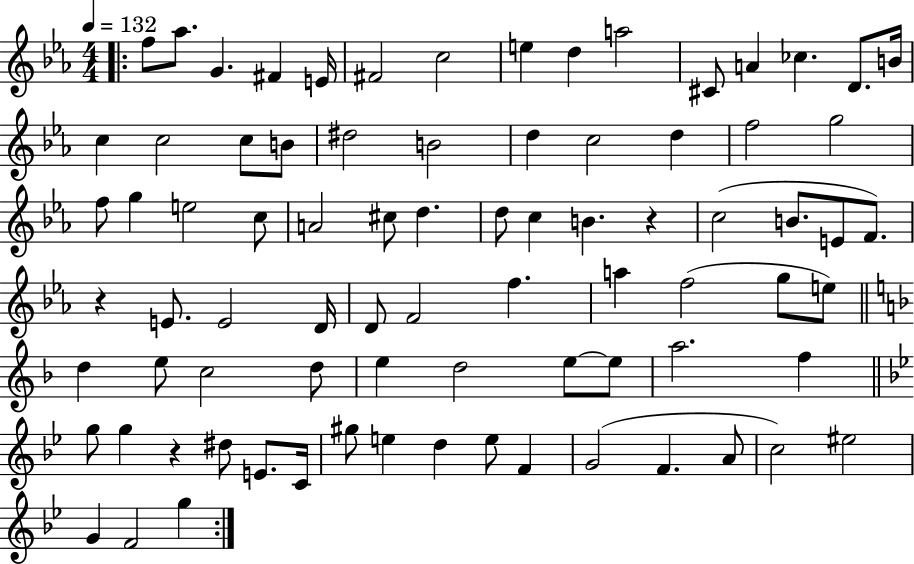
{
  \clef treble
  \numericTimeSignature
  \time 4/4
  \key ees \major
  \tempo 4 = 132
  \repeat volta 2 { \bar ".|:" f''8 aes''8. g'4. fis'4 e'16 | fis'2 c''2 | e''4 d''4 a''2 | cis'8 a'4 ces''4. d'8. b'16 | \break c''4 c''2 c''8 b'8 | dis''2 b'2 | d''4 c''2 d''4 | f''2 g''2 | \break f''8 g''4 e''2 c''8 | a'2 cis''8 d''4. | d''8 c''4 b'4. r4 | c''2( b'8. e'8 f'8.) | \break r4 e'8. e'2 d'16 | d'8 f'2 f''4. | a''4 f''2( g''8 e''8) | \bar "||" \break \key d \minor d''4 e''8 c''2 d''8 | e''4 d''2 e''8~ e''8 | a''2. f''4 | \bar "||" \break \key bes \major g''8 g''4 r4 dis''8 e'8. c'16 | gis''8 e''4 d''4 e''8 f'4 | g'2( f'4. a'8 | c''2) eis''2 | \break g'4 f'2 g''4 | }
}